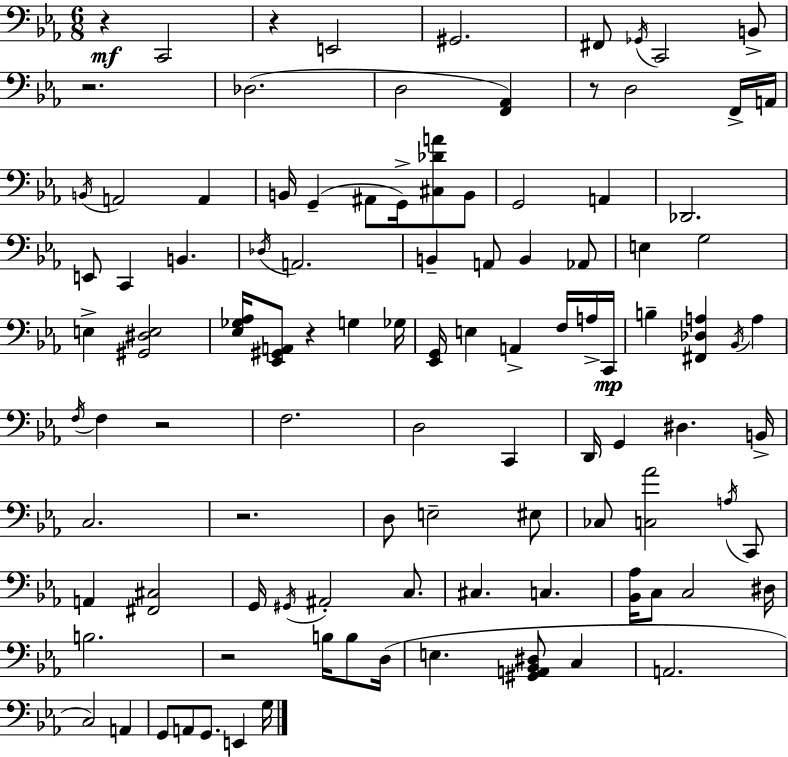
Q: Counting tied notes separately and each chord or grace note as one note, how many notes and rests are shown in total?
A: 104